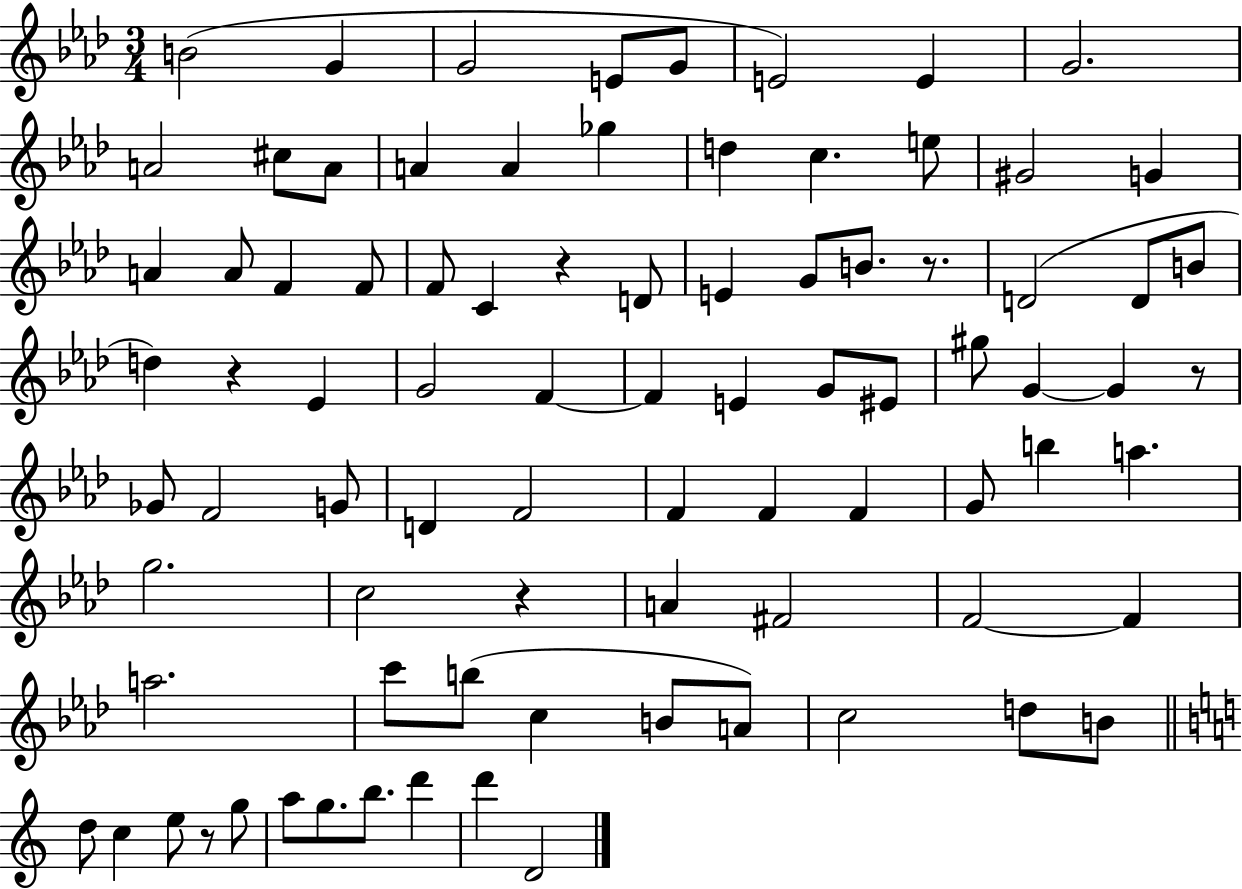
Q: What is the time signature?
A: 3/4